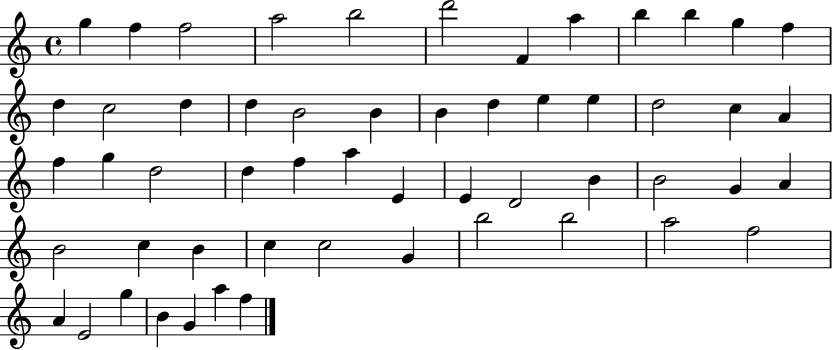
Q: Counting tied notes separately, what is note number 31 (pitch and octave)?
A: A5